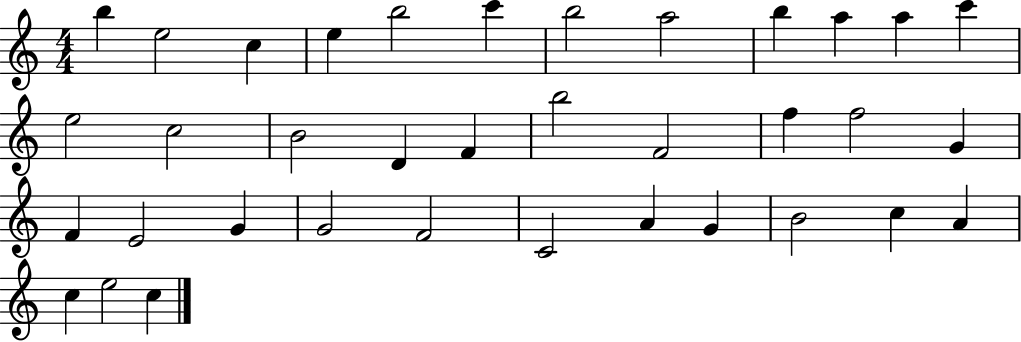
{
  \clef treble
  \numericTimeSignature
  \time 4/4
  \key c \major
  b''4 e''2 c''4 | e''4 b''2 c'''4 | b''2 a''2 | b''4 a''4 a''4 c'''4 | \break e''2 c''2 | b'2 d'4 f'4 | b''2 f'2 | f''4 f''2 g'4 | \break f'4 e'2 g'4 | g'2 f'2 | c'2 a'4 g'4 | b'2 c''4 a'4 | \break c''4 e''2 c''4 | \bar "|."
}